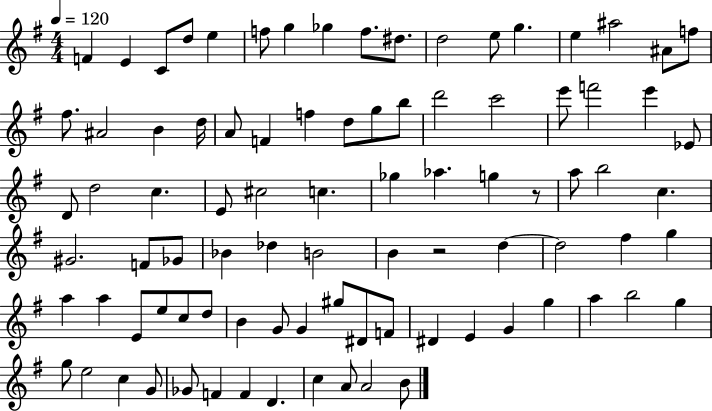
X:1
T:
M:4/4
L:1/8
Q:1/4=120
K:G
=F2 E2 C d e2 | =f g2 _g2 =f3/2 ^d3/2 | d4 e g3 | e2 ^a4 ^A =f |
f3/2 ^A4 B2 d/2 | A =F2 =f2 d g b | d'4 c'4 | e' =f'4 e'2 _E |
D d4 c3 | E ^c4 =c3 | _g2 _a3 =g2 z | a b4 c3 |
^G6 =F _G | _B2 _d2 =B4 | B2 z4 d2- | d4 f2 g2 |
a2 a2 E e c d | B2 G G2 ^g ^D =F | ^D2 E2 G2 g2 | a2 b4 g2 |
g e4 c2 G | _G =F2 =F2 D3 | c2 A A4 B |]